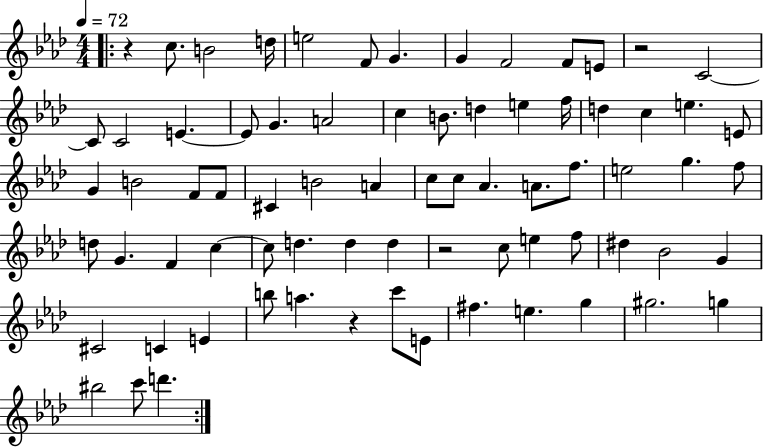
{
  \clef treble
  \numericTimeSignature
  \time 4/4
  \key aes \major
  \tempo 4 = 72
  \repeat volta 2 { \bar ".|:" r4 c''8. b'2 d''16 | e''2 f'8 g'4. | g'4 f'2 f'8 e'8 | r2 c'2~ | \break c'8 c'2 e'4.~ | e'8 g'4. a'2 | c''4 b'8. d''4 e''4 f''16 | d''4 c''4 e''4. e'8 | \break g'4 b'2 f'8 f'8 | cis'4 b'2 a'4 | c''8 c''8 aes'4. a'8. f''8. | e''2 g''4. f''8 | \break d''8 g'4. f'4 c''4~ | c''8 d''4. d''4 d''4 | r2 c''8 e''4 f''8 | dis''4 bes'2 g'4 | \break cis'2 c'4 e'4 | b''8 a''4. r4 c'''8 e'8 | fis''4. e''4. g''4 | gis''2. g''4 | \break bis''2 c'''8 d'''4. | }
}